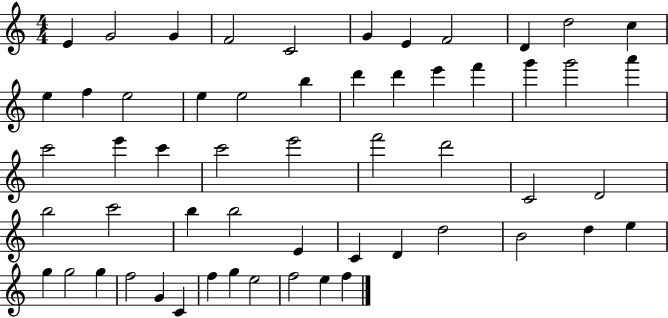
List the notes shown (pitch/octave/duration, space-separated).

E4/q G4/h G4/q F4/h C4/h G4/q E4/q F4/h D4/q D5/h C5/q E5/q F5/q E5/h E5/q E5/h B5/q D6/q D6/q E6/q F6/q G6/q G6/h A6/q C6/h E6/q C6/q C6/h E6/h F6/h D6/h C4/h D4/h B5/h C6/h B5/q B5/h E4/q C4/q D4/q D5/h B4/h D5/q E5/q G5/q G5/h G5/q F5/h G4/q C4/q F5/q G5/q E5/h F5/h E5/q F5/q